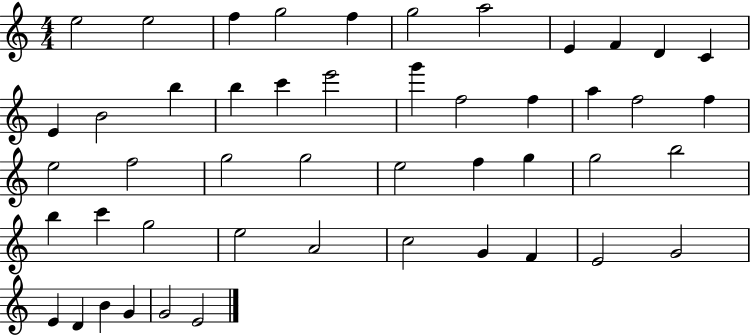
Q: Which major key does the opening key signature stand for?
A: C major